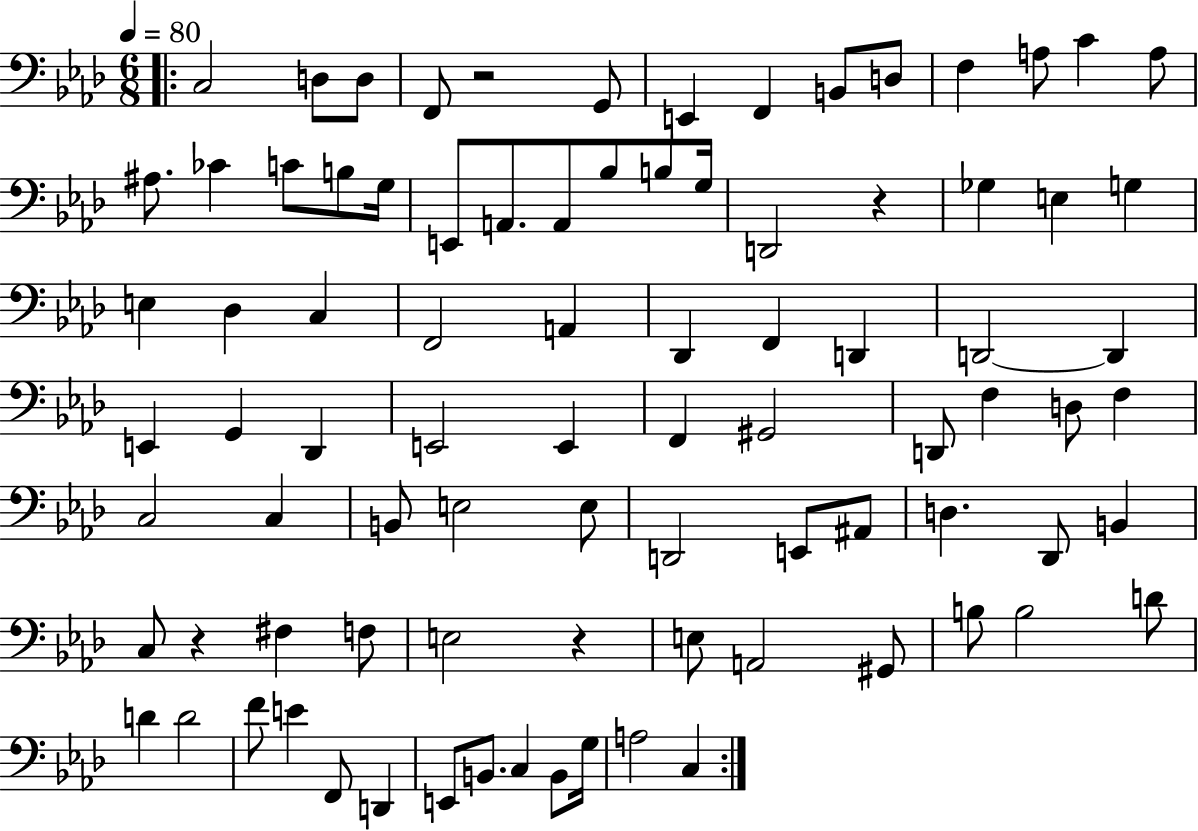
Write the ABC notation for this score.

X:1
T:
M:6/8
L:1/8
Q:1/4=80
K:Ab clef=bass
|: C,4 =D, =D, | F,, z4 G,, | =E,,2 F,,2 =B,, =D, | F,2 =A, C2 =A, |
^A,3/2 _C2 =C =B, G,/2 | =E,, =A,,3/2 =A,, B, =B, G,/2 | =D,,4 z2 | _G,2 =E,2 =G,2 |
=E,2 D,2 C,2 | F,,4 =A,,2 | D,,2 F,,2 =D,,2 | =D,,4- =D,,2 |
=E,,2 G,,2 D,,2 | =E,,4 =E,,2 | F,,2 ^G,,4 | =D,, F,2 =D, F,2 |
C,4 C,2 | =B,, =E,4 =E, | =D,,4 =E,, ^A,, | =D,3 _D,, =B,,2 |
C, z2 ^F,2 =F, | =E,4 z2 | =E, =A,,4 ^G,, | =B, =B,4 =D |
=D2 =D4 | F =E2 F,, =D,,2 | =E,, =B,,3/2 C,2 =B,, G,/2 | =A,4 C,2 :|